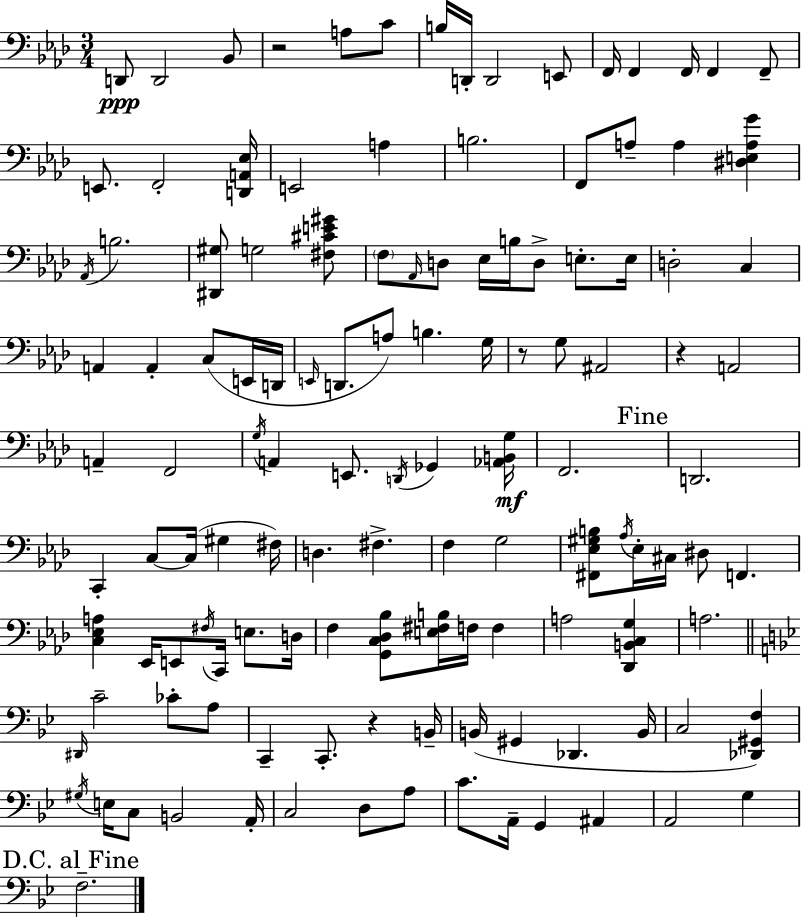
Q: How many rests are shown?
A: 4